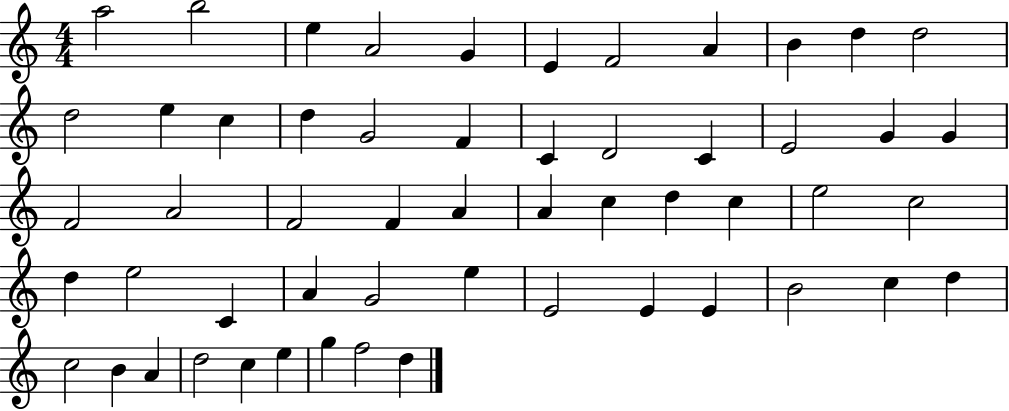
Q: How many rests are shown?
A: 0